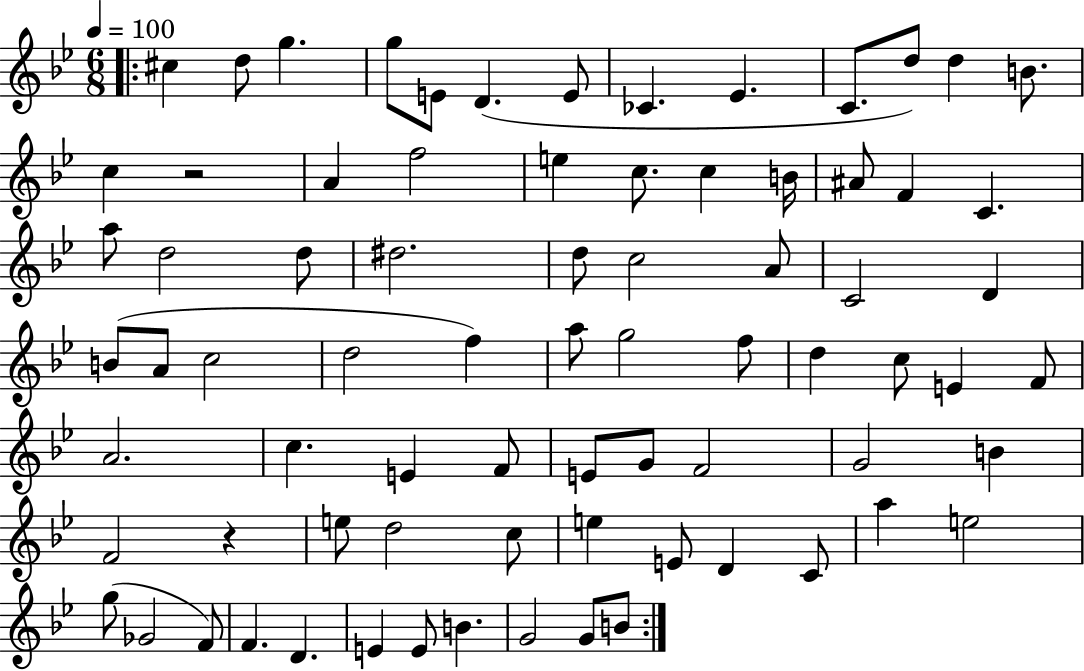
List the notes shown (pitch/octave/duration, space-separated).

C#5/q D5/e G5/q. G5/e E4/e D4/q. E4/e Cb4/q. Eb4/q. C4/e. D5/e D5/q B4/e. C5/q R/h A4/q F5/h E5/q C5/e. C5/q B4/s A#4/e F4/q C4/q. A5/e D5/h D5/e D#5/h. D5/e C5/h A4/e C4/h D4/q B4/e A4/e C5/h D5/h F5/q A5/e G5/h F5/e D5/q C5/e E4/q F4/e A4/h. C5/q. E4/q F4/e E4/e G4/e F4/h G4/h B4/q F4/h R/q E5/e D5/h C5/e E5/q E4/e D4/q C4/e A5/q E5/h G5/e Gb4/h F4/e F4/q. D4/q. E4/q E4/e B4/q. G4/h G4/e B4/e